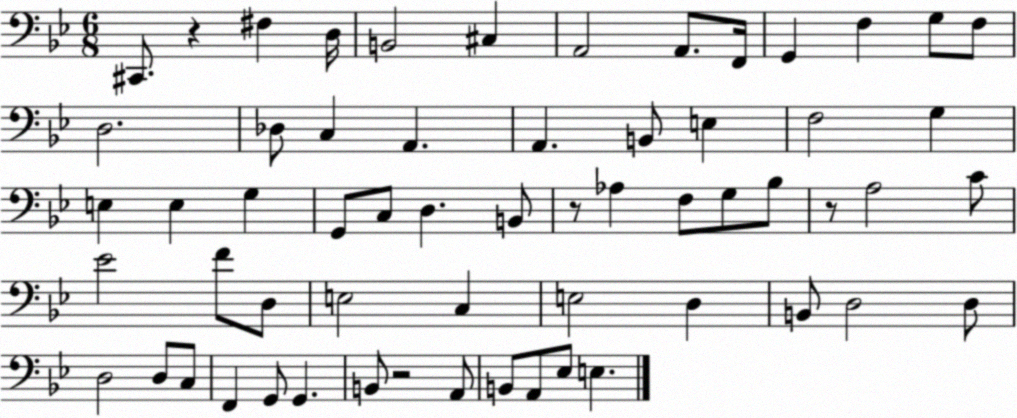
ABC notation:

X:1
T:
M:6/8
L:1/8
K:Bb clef=bass
^C,,3/2 z2 ^F,2 D,/2 | =B,,4 ^C,2 | A,,4 A,,3/2 F,,/2 | G,,2 F,2 G, F, |
D,6 | _D, C,2 A,,3 | A,,3 =B,, =E,2 | F,4 G,2 |
=E,2 =E,2 G,2 | G,, C, D,3 =B,, | z _A,2 F, G, B, | z A,4 C |
E4 F D, | =E,4 C,2 | =E,4 D,2 | =B,, D,4 D, |
D,4 D, C, | F,,2 G,, G,,3 | =B,, z4 A,, | =B,, A,, E, =E,3 |]